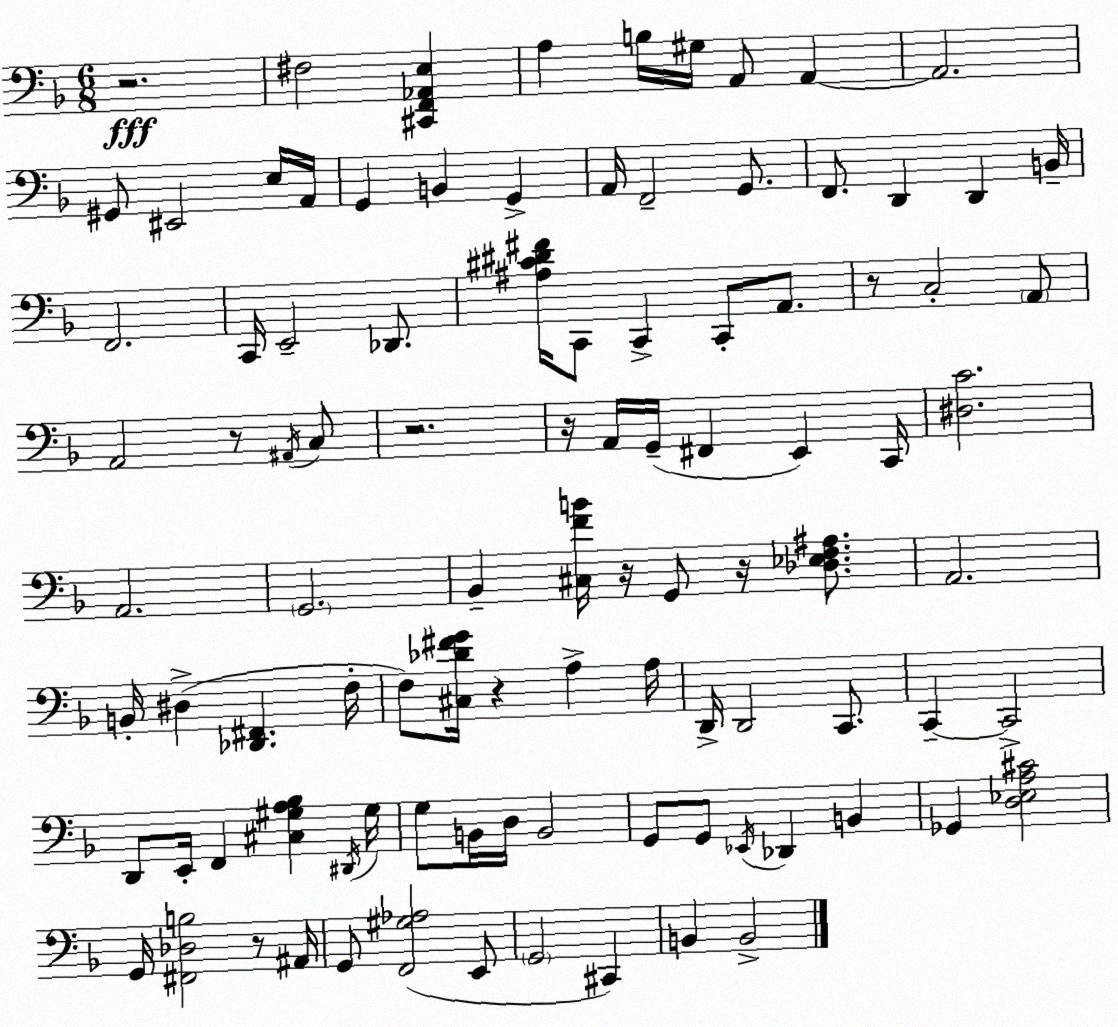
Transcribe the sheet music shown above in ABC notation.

X:1
T:
M:6/8
L:1/8
K:Dm clef=bass
!fff!z6 | ^F,4 [^C,,=F,,_A,,E,]2 | A,2 =B,/2 ^G,/2 A,, A,,2- | A,,6 |
^G,, ^E,,4 =E,/2 A,,/2 | G,,2 =B,,2 !accent!G,,2 | A,,/2 !tenuto!F,,4 G,,3/2 | F,,3/2 D,,2 D,,2 !tenuto!=B,,/2 |
F,,6 | C,,/2 !tenuto!E,,4 _D,,3/2 | [^A,^C^D^F]/2 =C,, !accent!=C,,2 .=C,, =A,,3/2 | z .C,4 A,, |
A,,4 z {/^A,,/2} C, | z6 | z/2 A,,/2 (!tenuto!G,,/2 ^F,,2 E,,2) C,,/2 | [^D,C]6 |
A,,6 | G,,6 | !tenuto!B,,2 [^C,F=B]/2 z/2 G,, z/2 [_D,_E,F,^A,]3/2 | A,,6 |
.=B,,/2 (!accent!^D,2 [_D,,^F,,]3 .=F,/2 | F,) [^C,_D^FG]/2 z2 !accent!A,2 A,/2 | !accent!D,,/2 D,,4 C,,3/2 | !tenuto!C,,2- !accent!C,,4 |
D,, .E,,/2 F,,2 [^C,^G,A,B,]2 {/^D,,/2} ^G,/2 | G, =B,,/2 D,/2 =B,,4 | G,, G,, {/_E,,/2} _D,,2 =B,,2 | _G,,2 [D,_E,A,^C]4 |
G,,/2 [^F,,_D,=B,]4 z ^A,,/2 | G,, ([F,,^G,_A,]4 E,, | G,,4 ^C,,2) | =B,,2 !accent!=B,,4 |]